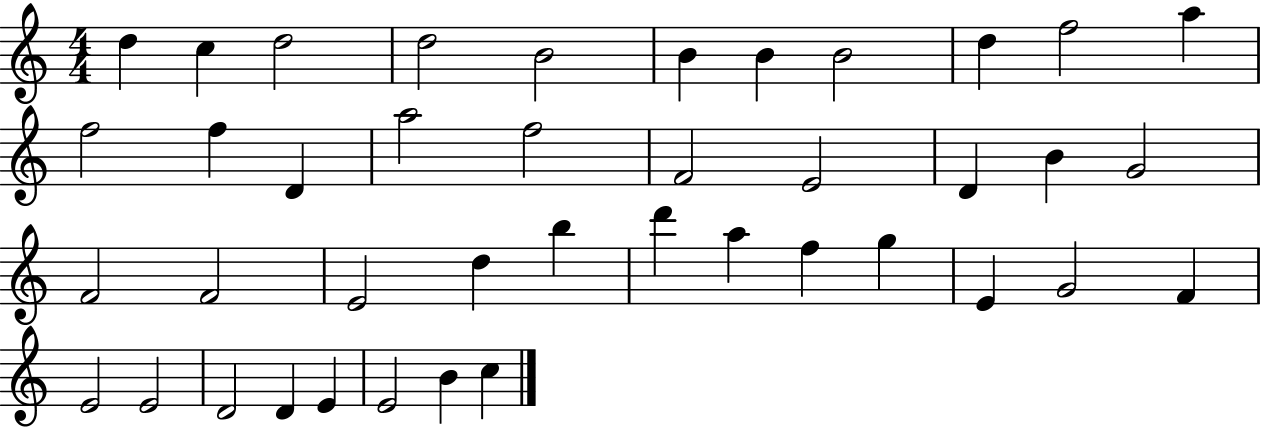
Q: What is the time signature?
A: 4/4